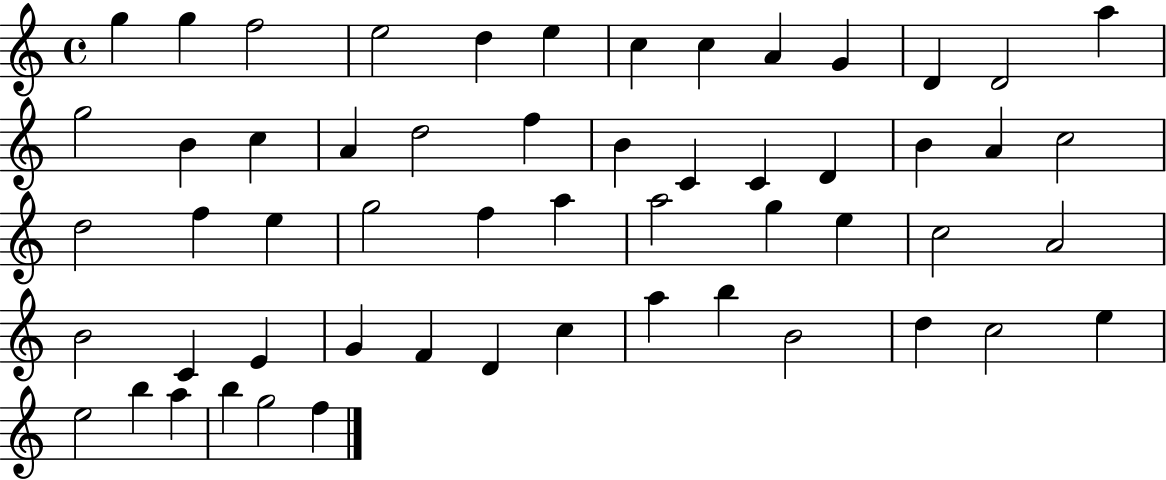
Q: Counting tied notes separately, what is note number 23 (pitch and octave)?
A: D4